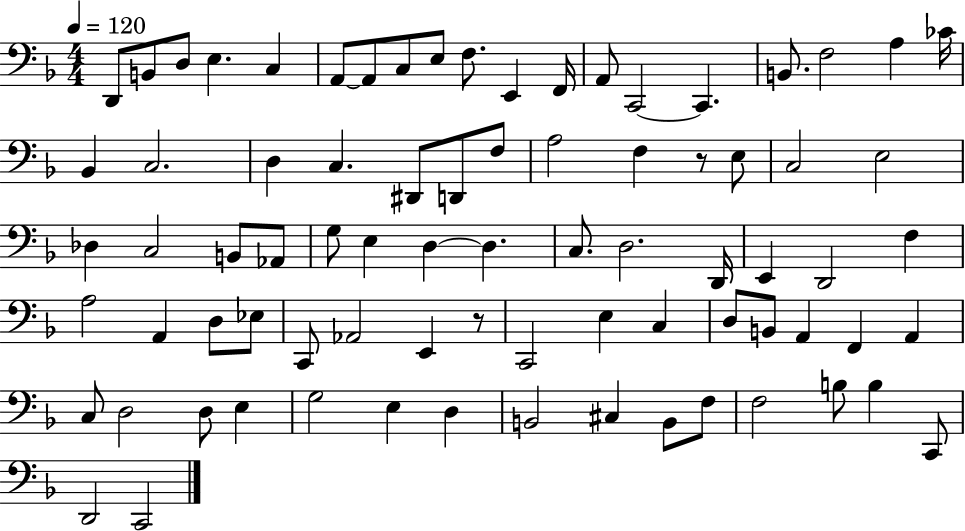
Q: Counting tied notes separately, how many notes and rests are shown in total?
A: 79